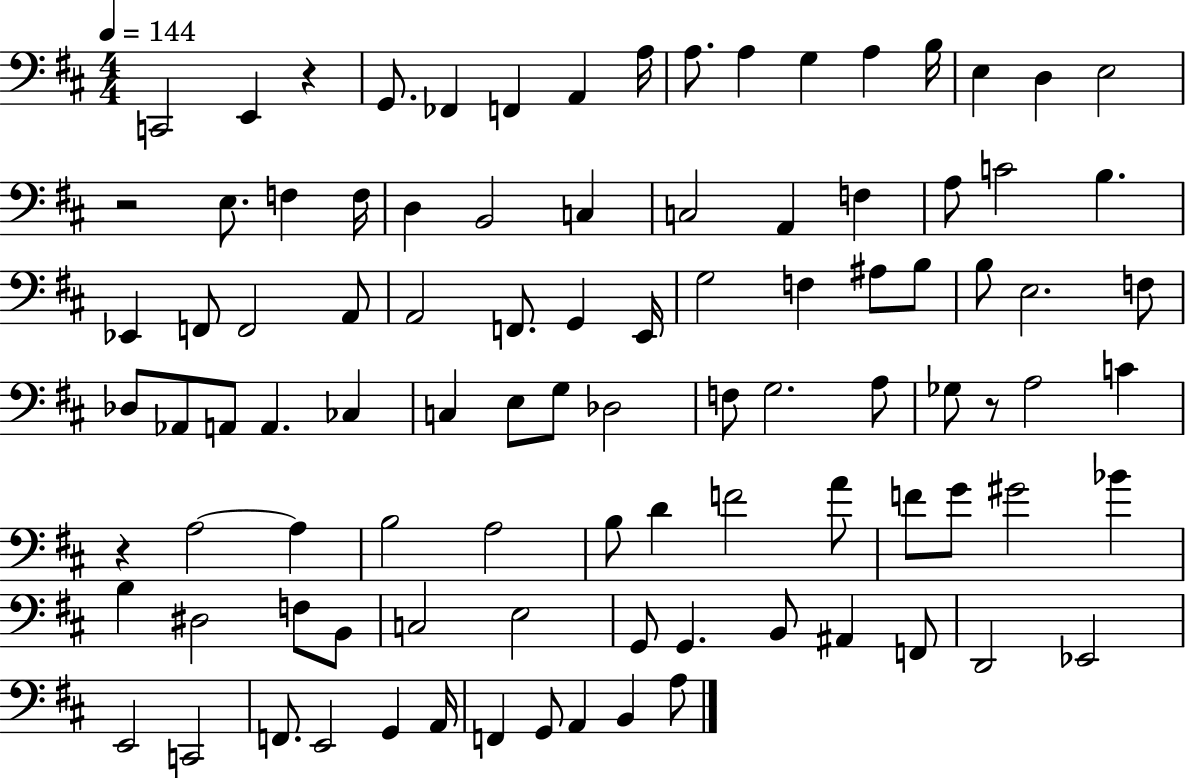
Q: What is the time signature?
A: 4/4